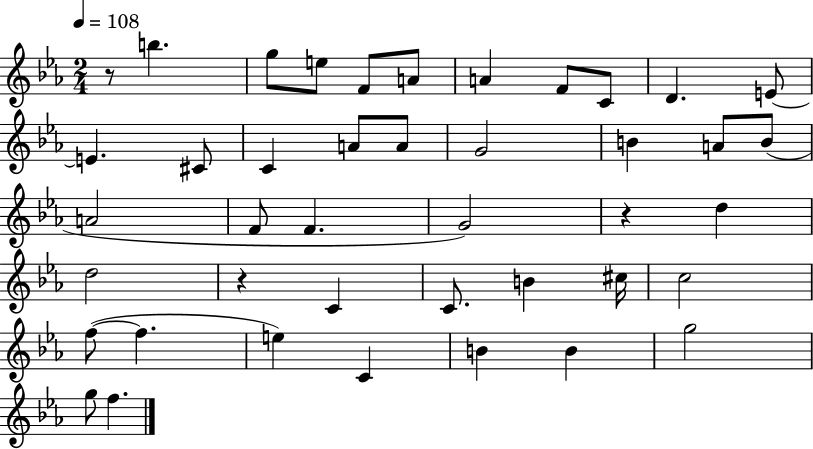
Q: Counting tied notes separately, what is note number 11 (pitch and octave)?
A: E4